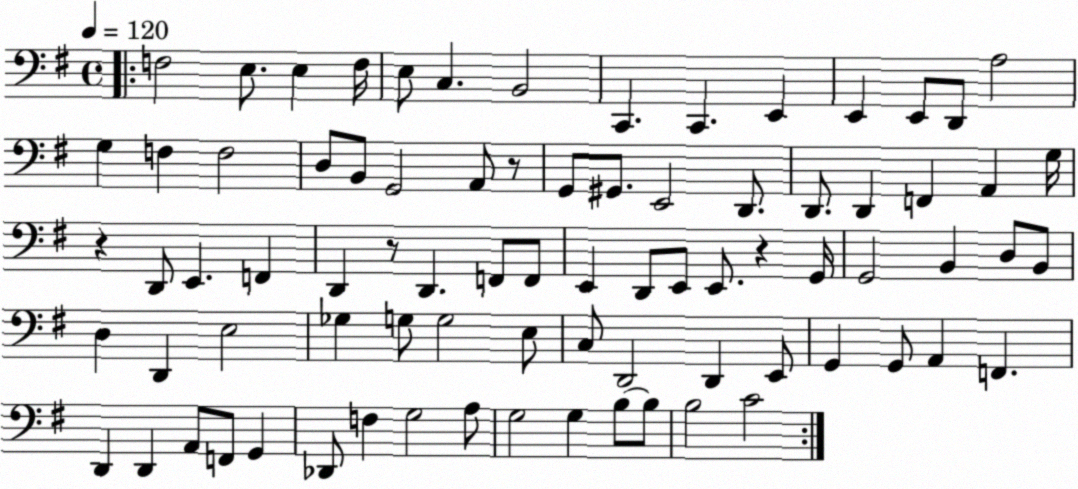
X:1
T:
M:C
L:1/8
Q:1/4=120
K:G clef=bass
|: =F,4 E,3/2 E,2 =F,/2 | E, C,3 B,,4 | C,,3 C,,3 E,,2 | E,,2 E,, D,, A,4 |
G,2 =F,2 =F,4 | D, B,, G,,4 A,, z | G,, ^G,,3/2 E,,4 D,,3/2 | D,,3/2 D,,2 =F,,2 A,,2 G,/2 |
z2 D,, E,,3 =F,,2 | D,,2 z D,,3 =F,, =F,, | E,,2 D,, E,, E,,3/2 z2 G,,/2 | G,,4 B,,2 D, B,, |
D,2 D,,2 E,4 | _G,2 =G, =G,4 E, | C, D,,4 D,,2 E,, | G,,2 G,, A,,2 =F,,3 |
D,,2 D,,2 A,, =F,, G,,2 | _D,, =F,2 G,4 A, | G,4 G,2 B,- B, | B,4 C4 :|